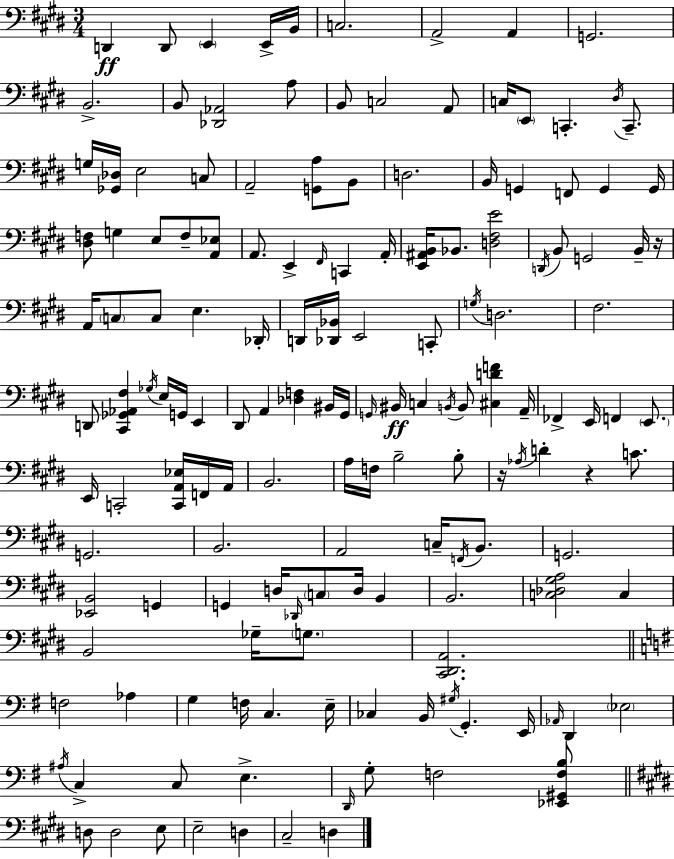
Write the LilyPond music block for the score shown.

{
  \clef bass
  \numericTimeSignature
  \time 3/4
  \key e \major
  d,4\ff d,8 \parenthesize e,4 e,16-> b,16 | c2. | a,2-> a,4 | g,2. | \break b,2.-> | b,8 <des, aes,>2 a8 | b,8 c2 a,8 | c16 \parenthesize e,8 c,4.-. \acciaccatura { dis16 } c,8.-- | \break g16 <ges, des>16 e2 c8 | a,2-- <g, a>8 b,8 | d2. | b,16 g,4 f,8 g,4 g,16 | \break <dis f>8 g4 e8 f8-- <a, ees>8 | a,8. e,4-> \grace { fis,16 } c,4 a,16-. | <e, ais, b,>16 bes,8. <d fis e'>2 | \acciaccatura { d,16 } b,8 g,2 b,16-- r16 | \break a,16 \parenthesize c8 c8 e4. des,16-. | d,16 <des, bes,>16 e,2 c,8-. | \acciaccatura { g16 } d2. | fis2. | \break d,8 <cis, ges, aes, fis>4 \acciaccatura { ges16 } e16 g,16 e,4 | dis,8 a,4 <des f>4 bis,16 gis,16 | \grace { g,16 } bis,16\ff c4 \acciaccatura { b,16 } b,8 <cis d' f'>4 a,16-- | fes,4-> e,16 f,4 \parenthesize e,8. | \break e,16 c,2-. <c, a, ees>16 f,16 a,16 | b,2. | a16 f16 b2-- b8-. | r16 \acciaccatura { aes16 } d'4-. r4 c'8. | \break g,2. | b,2. | a,2 c16-- \acciaccatura { f,16 } b,8. | g,2. | \break <ees, b,>2 g,4 | g,4 d16 \grace { des,16 } \parenthesize c8 d16 b,4 | b,2. | <c des gis a>2 c4 | \break b,2 ges16-- \parenthesize g8. | <cis, dis, a,>2. | \bar "||" \break \key e \minor f2 aes4 | g4 f16 c4. e16-- | ces4 b,16 \acciaccatura { gis16 } g,4.-. e,16 | \grace { aes,16 } d,4 \parenthesize ees2 | \break \acciaccatura { ais16 } c4-> c8 e4.-> | \grace { d,16 } g8-. f2 <ees, gis, f b>8 | \bar "||" \break \key e \major d8 d2 e8 | e2-- d4 | cis2-- d4 | \bar "|."
}